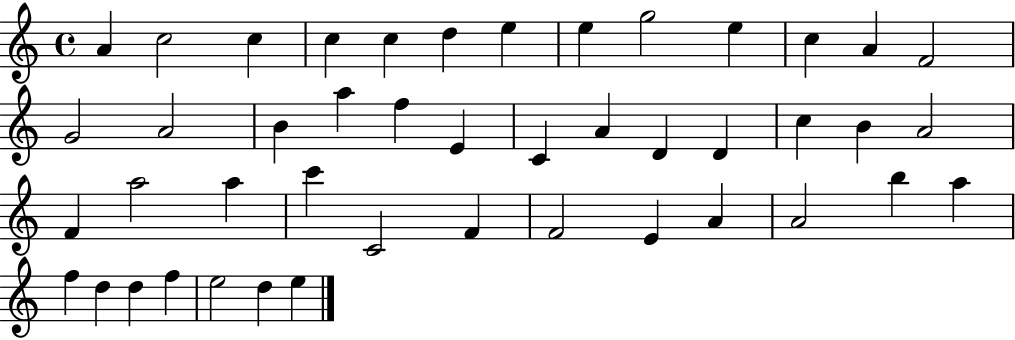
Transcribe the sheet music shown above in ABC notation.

X:1
T:
M:C
L:1/8
K:C
A2 c4 c2 | c2 c2 d2 e2 | e2 g4 e2 | c2 A2 F4 |
G4 A4 | B2 a2 f2 E2 | C2 A2 D2 D2 | c2 B2 A4 |
F2 a4 a2 | c'2 C4 F2 | F4 E2 A2 | A4 b2 a2 |
f2 d2 d2 f2 | e4 d2 e2 |]